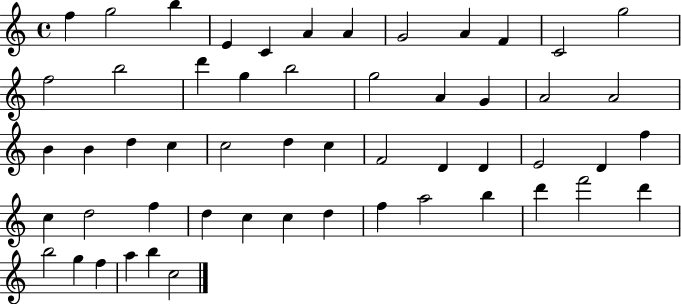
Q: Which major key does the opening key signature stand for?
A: C major